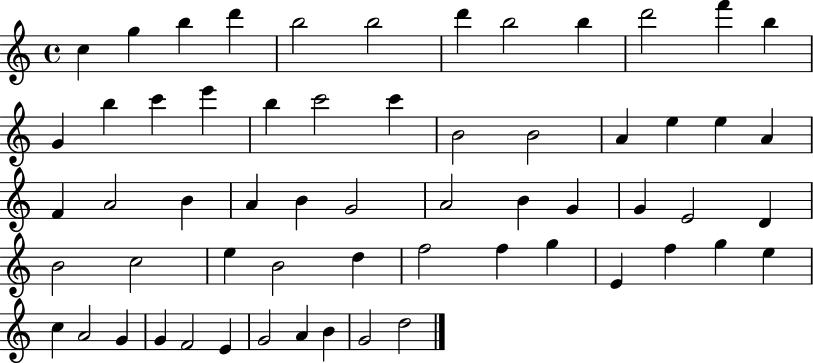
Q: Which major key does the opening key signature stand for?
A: C major